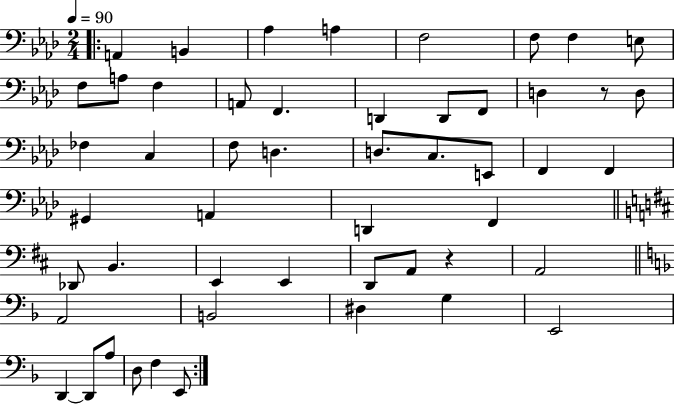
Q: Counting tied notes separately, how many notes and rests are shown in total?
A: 51